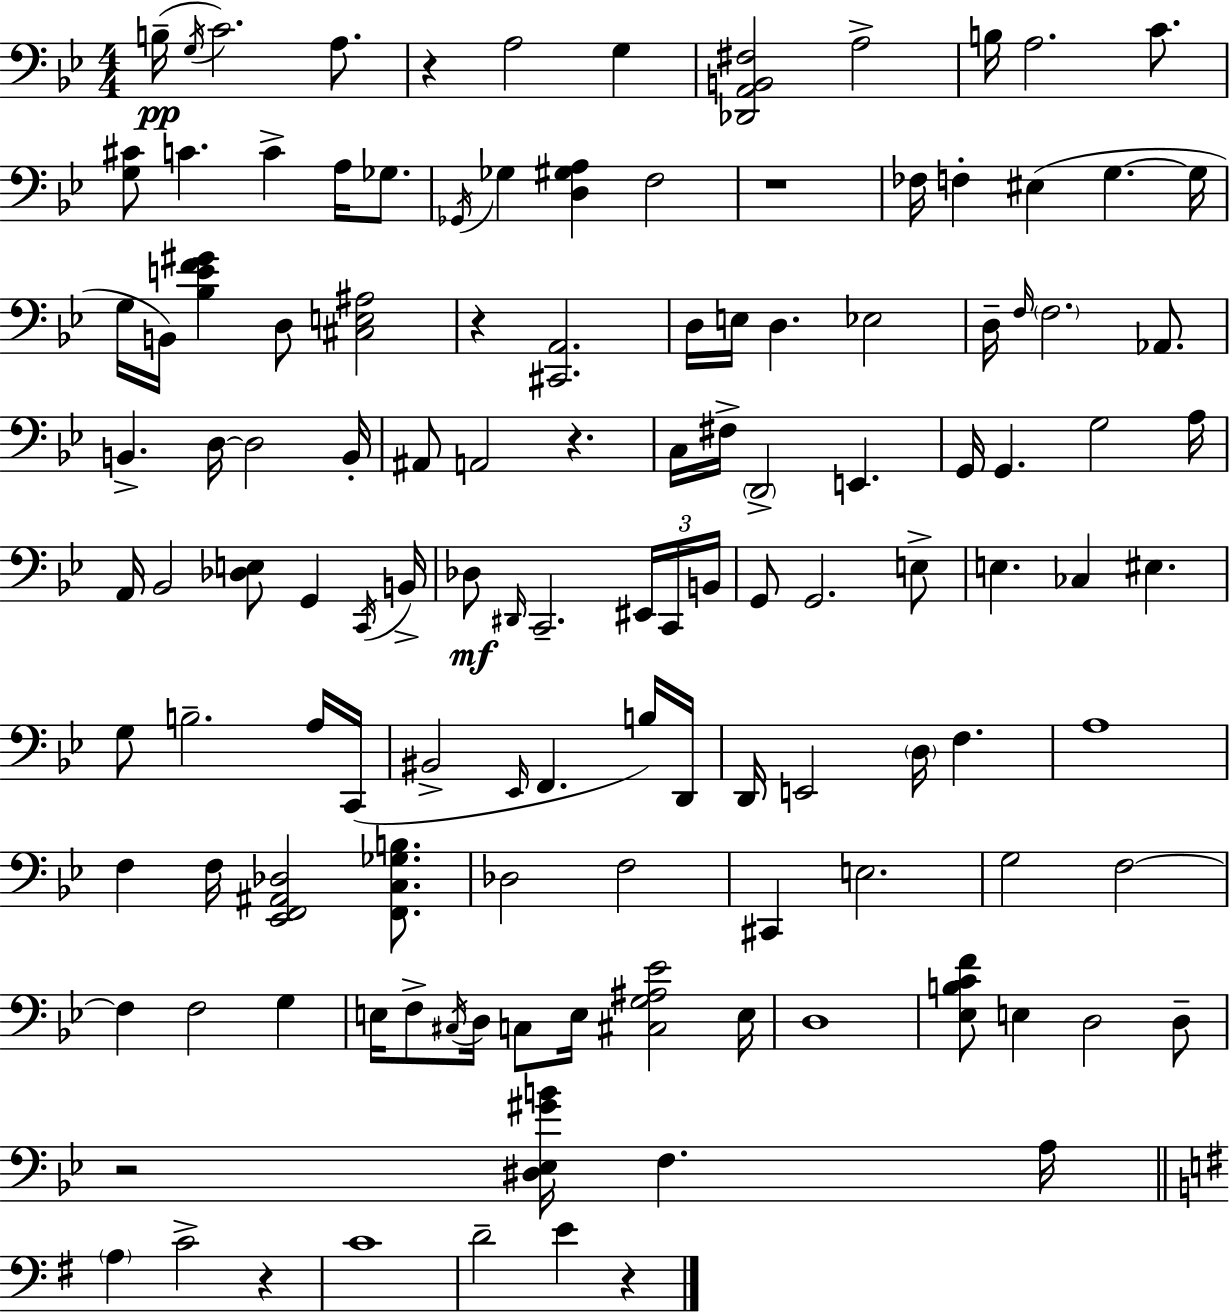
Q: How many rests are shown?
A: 7